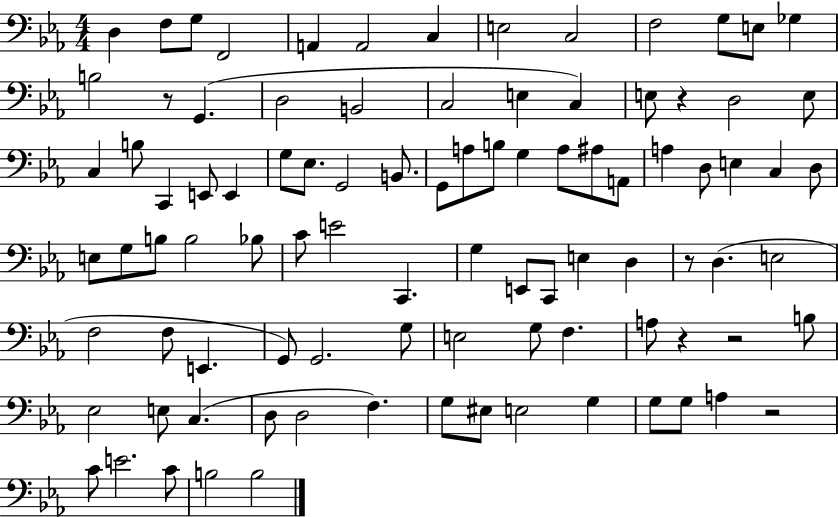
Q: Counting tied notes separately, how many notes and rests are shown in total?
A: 94